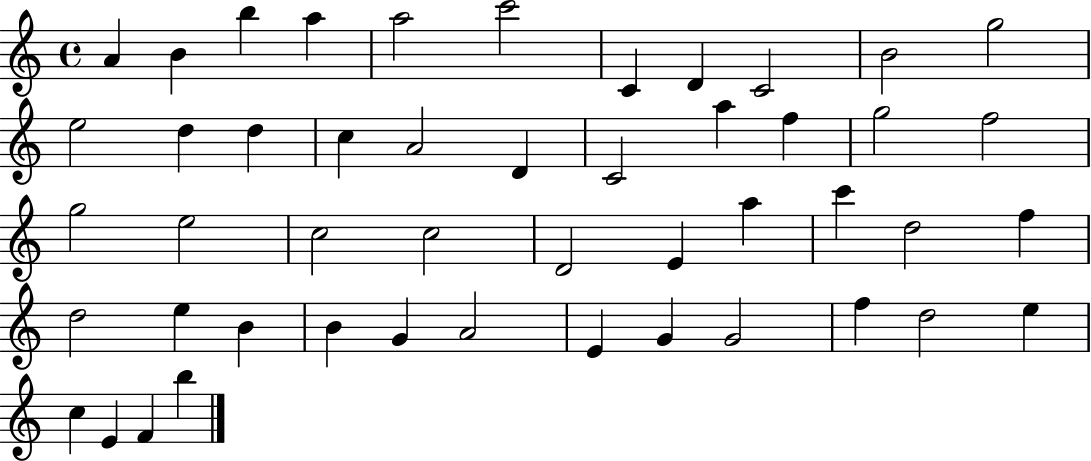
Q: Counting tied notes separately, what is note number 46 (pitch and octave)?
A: E4